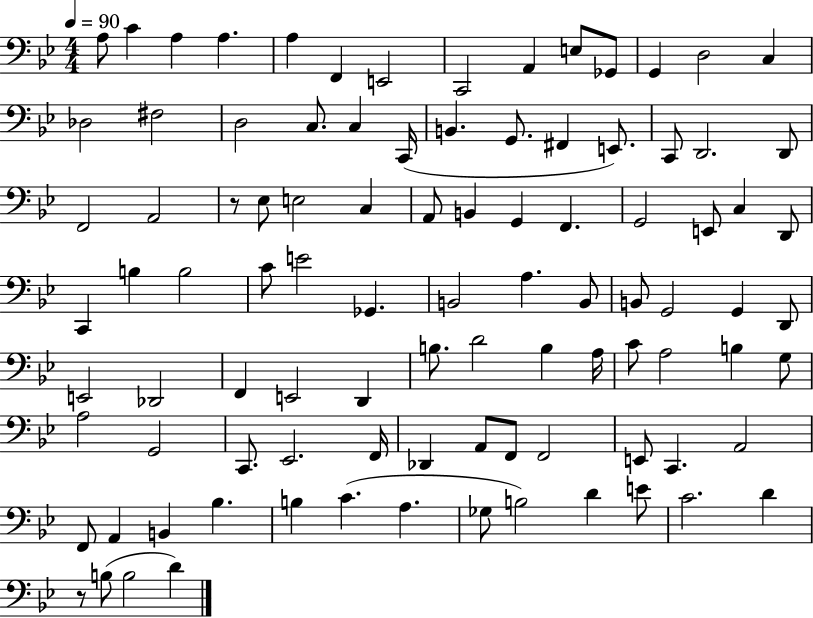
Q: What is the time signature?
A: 4/4